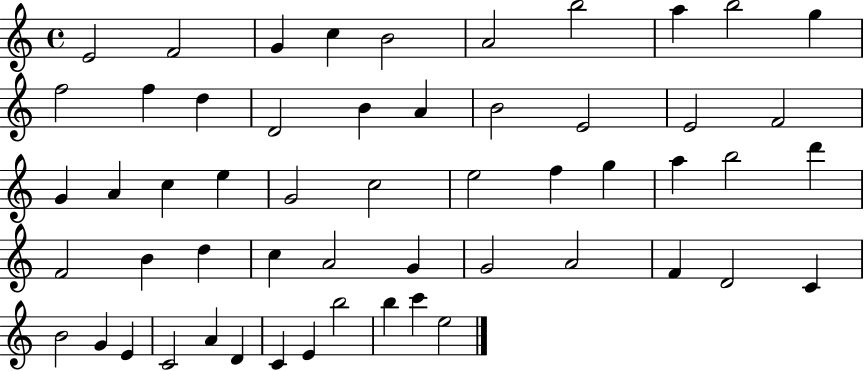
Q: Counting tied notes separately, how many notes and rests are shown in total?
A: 55